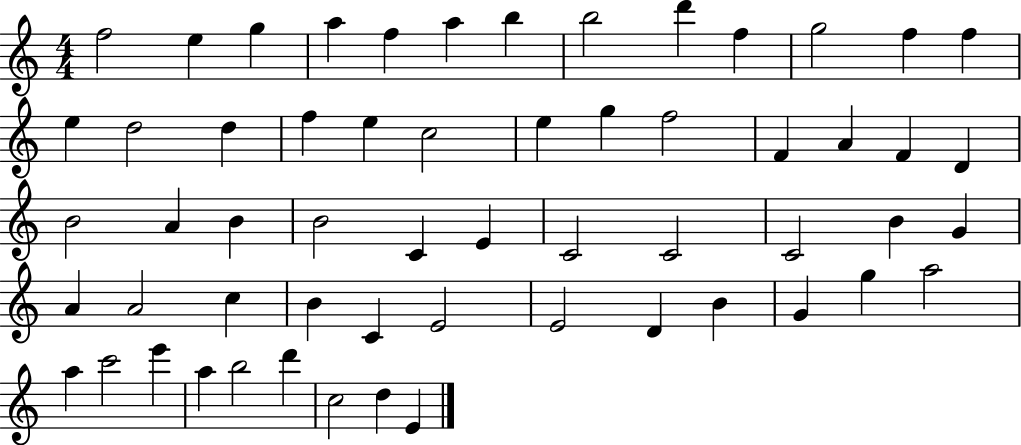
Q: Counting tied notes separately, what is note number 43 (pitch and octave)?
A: E4